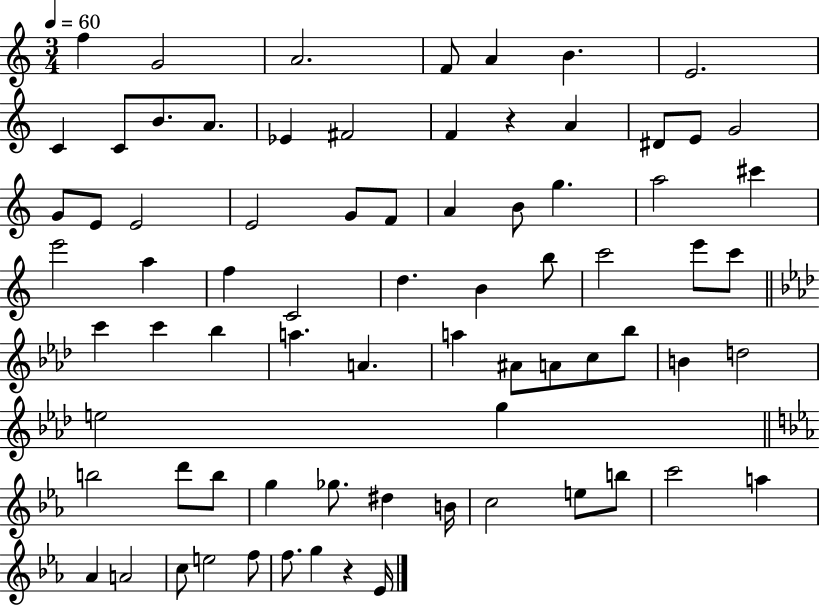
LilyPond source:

{
  \clef treble
  \numericTimeSignature
  \time 3/4
  \key c \major
  \tempo 4 = 60
  f''4 g'2 | a'2. | f'8 a'4 b'4. | e'2. | \break c'4 c'8 b'8. a'8. | ees'4 fis'2 | f'4 r4 a'4 | dis'8 e'8 g'2 | \break g'8 e'8 e'2 | e'2 g'8 f'8 | a'4 b'8 g''4. | a''2 cis'''4 | \break e'''2 a''4 | f''4 c'2 | d''4. b'4 b''8 | c'''2 e'''8 c'''8 | \break \bar "||" \break \key aes \major c'''4 c'''4 bes''4 | a''4. a'4. | a''4 ais'8 a'8 c''8 bes''8 | b'4 d''2 | \break e''2 g''4 | \bar "||" \break \key ees \major b''2 d'''8 b''8 | g''4 ges''8. dis''4 b'16 | c''2 e''8 b''8 | c'''2 a''4 | \break aes'4 a'2 | c''8 e''2 f''8 | f''8. g''4 r4 ees'16 | \bar "|."
}